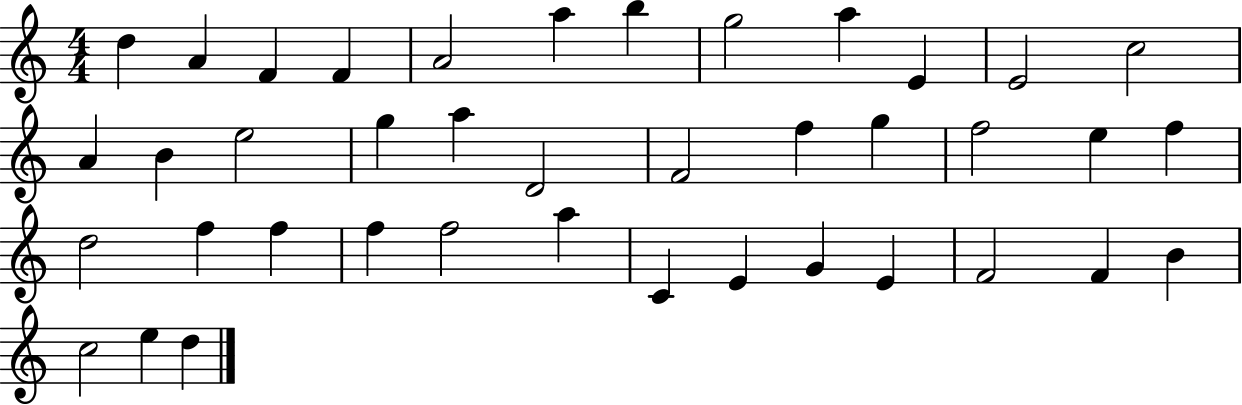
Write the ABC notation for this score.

X:1
T:
M:4/4
L:1/8
K:C
d2 A2 F2 F2 | A4 a2 b2 | g4 a2 E2 | E4 c4 |
A2 B2 e4 | g2 a2 D4 | F4 f2 g2 | f4 e2 f2 |
d4 f2 f2 | f2 f4 a2 | C2 E2 G2 E2 | F4 F2 B2 |
c4 e2 d2 |]